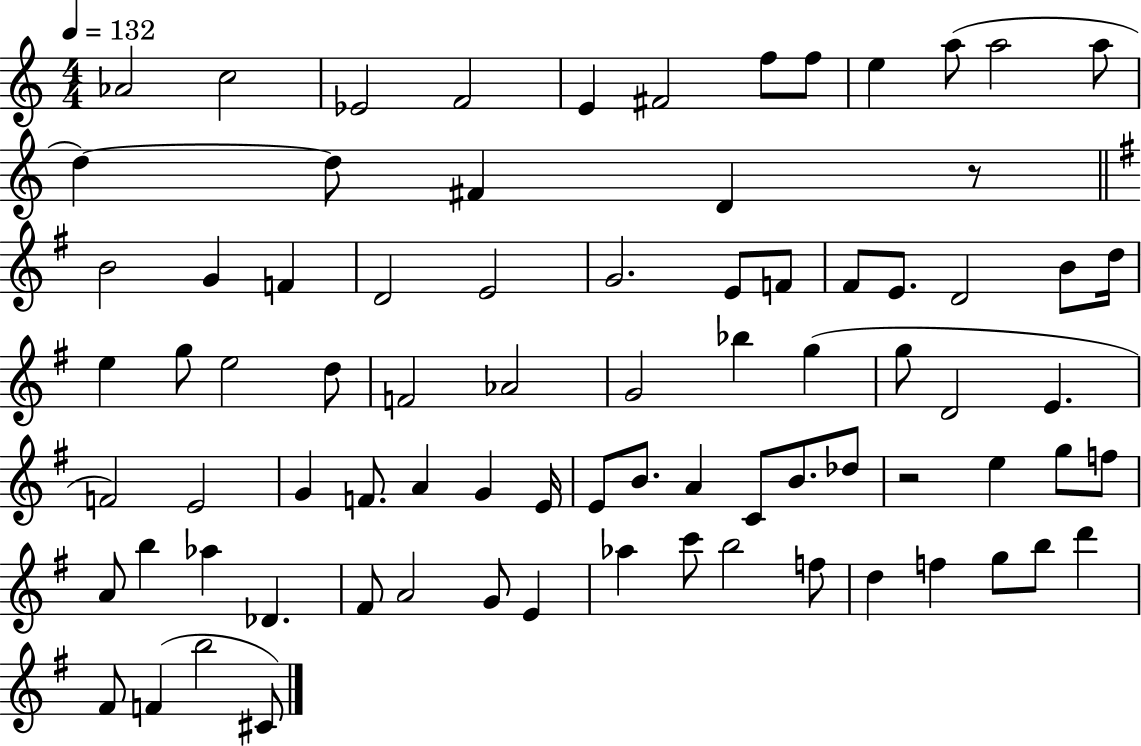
{
  \clef treble
  \numericTimeSignature
  \time 4/4
  \key c \major
  \tempo 4 = 132
  aes'2 c''2 | ees'2 f'2 | e'4 fis'2 f''8 f''8 | e''4 a''8( a''2 a''8 | \break d''4~) d''8 fis'4 d'4 r8 | \bar "||" \break \key g \major b'2 g'4 f'4 | d'2 e'2 | g'2. e'8 f'8 | fis'8 e'8. d'2 b'8 d''16 | \break e''4 g''8 e''2 d''8 | f'2 aes'2 | g'2 bes''4 g''4( | g''8 d'2 e'4. | \break f'2) e'2 | g'4 f'8. a'4 g'4 e'16 | e'8 b'8. a'4 c'8 b'8. des''8 | r2 e''4 g''8 f''8 | \break a'8 b''4 aes''4 des'4. | fis'8 a'2 g'8 e'4 | aes''4 c'''8 b''2 f''8 | d''4 f''4 g''8 b''8 d'''4 | \break fis'8 f'4( b''2 cis'8) | \bar "|."
}